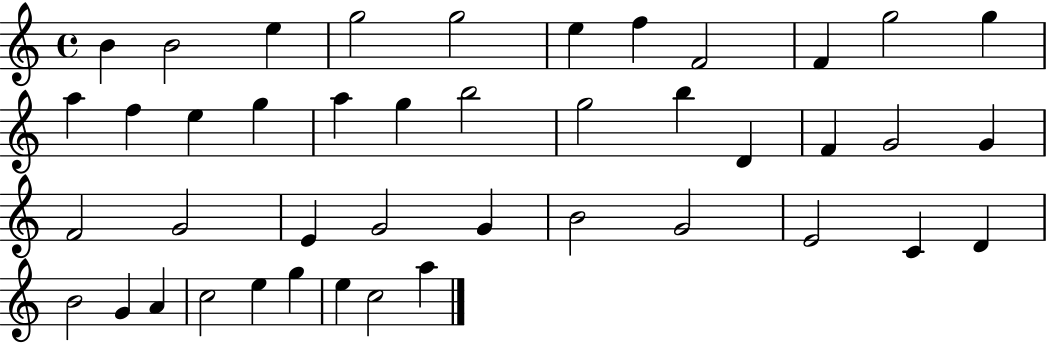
B4/q B4/h E5/q G5/h G5/h E5/q F5/q F4/h F4/q G5/h G5/q A5/q F5/q E5/q G5/q A5/q G5/q B5/h G5/h B5/q D4/q F4/q G4/h G4/q F4/h G4/h E4/q G4/h G4/q B4/h G4/h E4/h C4/q D4/q B4/h G4/q A4/q C5/h E5/q G5/q E5/q C5/h A5/q